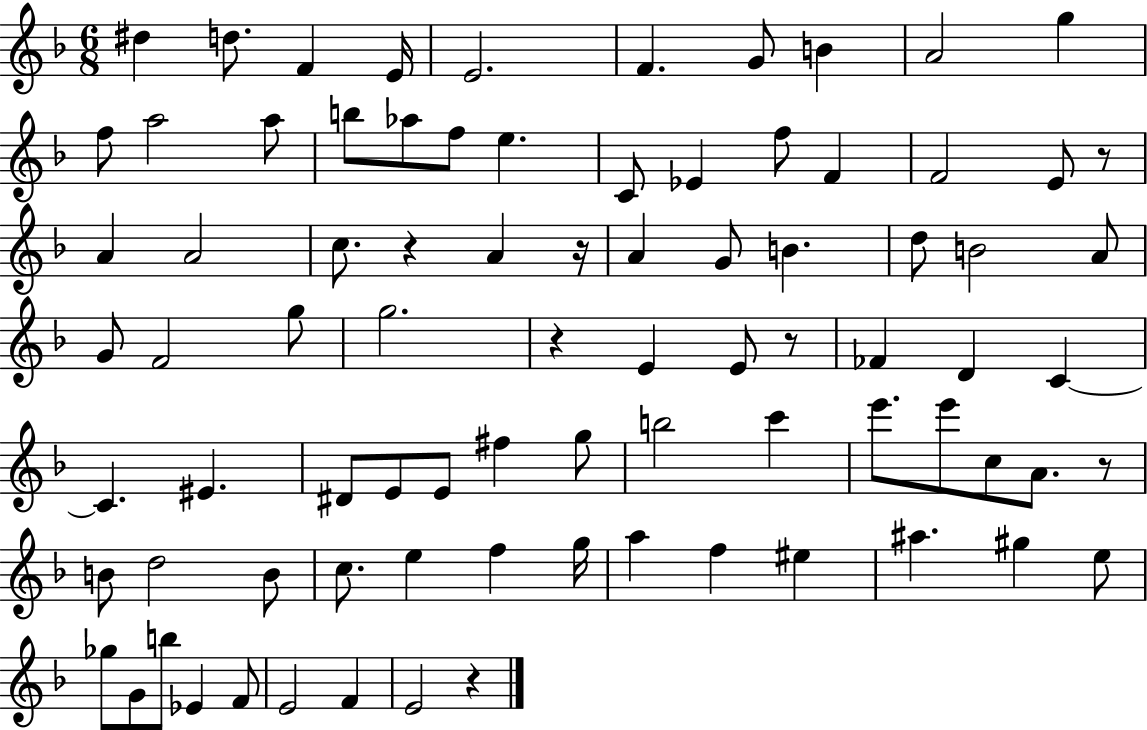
X:1
T:
M:6/8
L:1/8
K:F
^d2 =d3/2 F2 E/2 | E6 | F3 G =B2 | A4 g2 |
f a4 a | =b _a f e3 | C _E2 f F2 | F4 E z |
A2 A4 | c3/2 z2 A2 z/2 | A2 G =B3 | d =B4 A |
G F4 g | g6 | z2 E2 E z | _F2 D2 C2- |
C3 ^E3 | ^D E E ^f2 g | =b4 c'2 | e'3/2 e' c A3/2 z |
=B d4 =B | c3/2 e2 f2 g/2 | a2 f2 ^e2 | ^a3 ^g2 e |
_g =G =b _E2 F | E4 F2 | E4 z2 |]